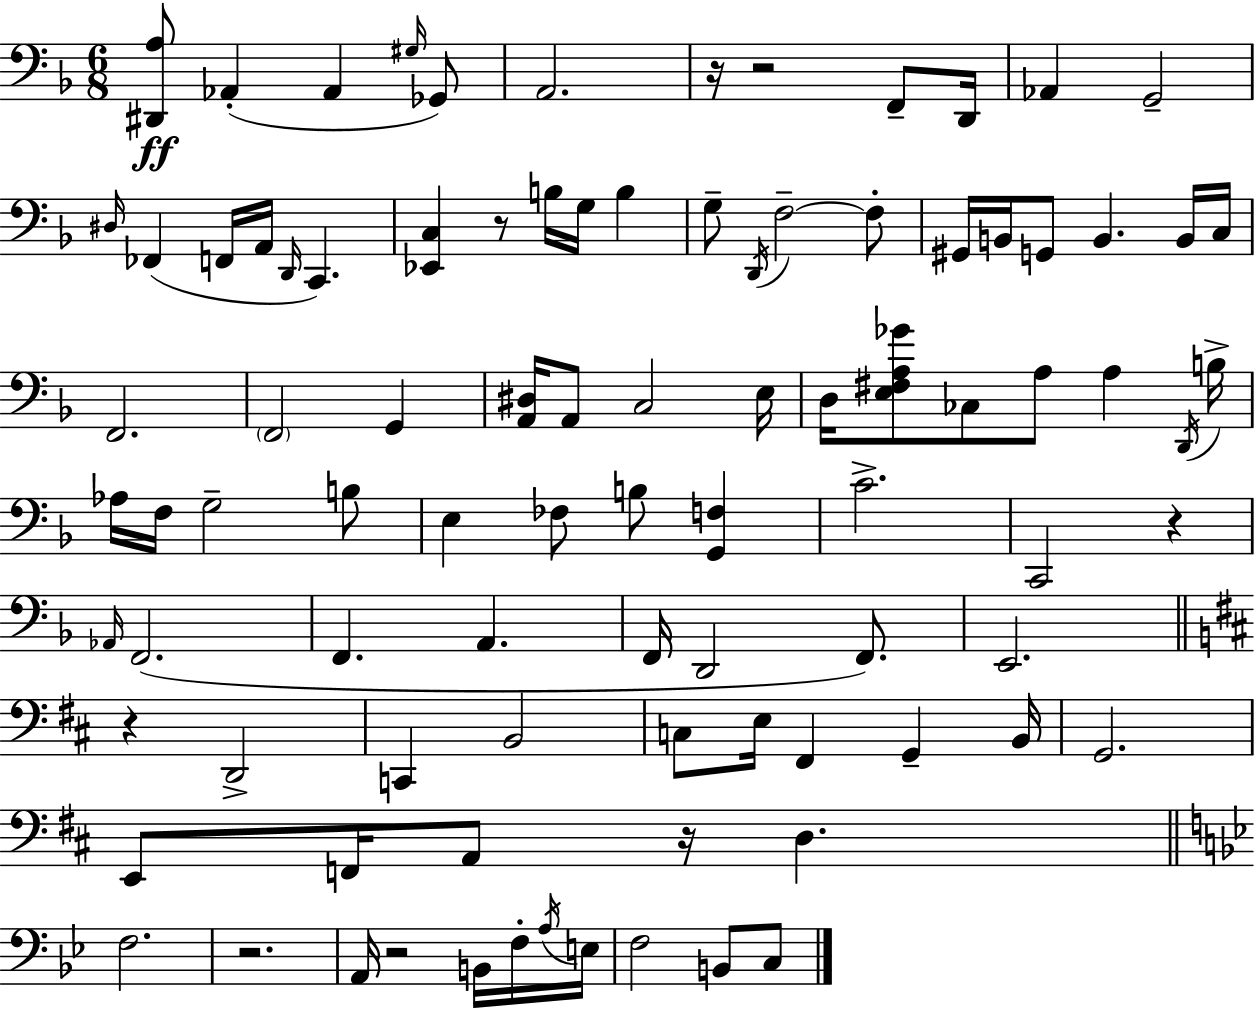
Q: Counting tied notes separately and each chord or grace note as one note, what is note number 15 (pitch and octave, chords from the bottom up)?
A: D2